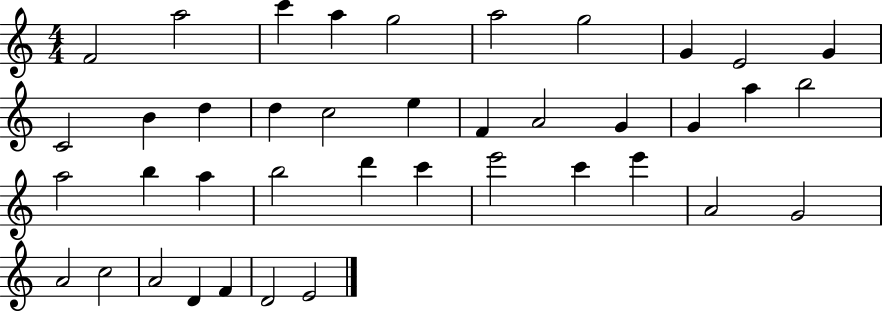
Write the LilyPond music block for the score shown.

{
  \clef treble
  \numericTimeSignature
  \time 4/4
  \key c \major
  f'2 a''2 | c'''4 a''4 g''2 | a''2 g''2 | g'4 e'2 g'4 | \break c'2 b'4 d''4 | d''4 c''2 e''4 | f'4 a'2 g'4 | g'4 a''4 b''2 | \break a''2 b''4 a''4 | b''2 d'''4 c'''4 | e'''2 c'''4 e'''4 | a'2 g'2 | \break a'2 c''2 | a'2 d'4 f'4 | d'2 e'2 | \bar "|."
}